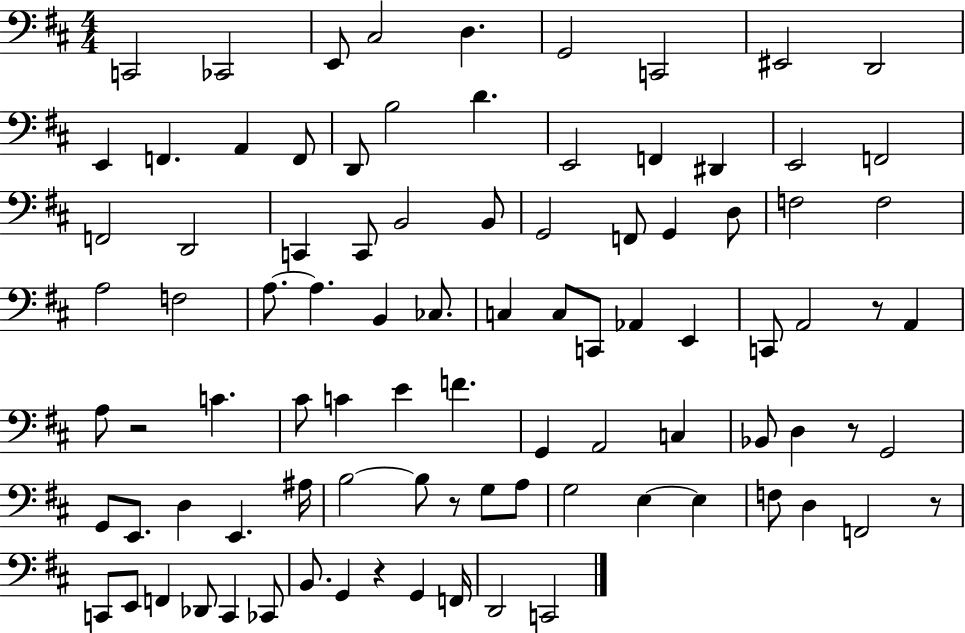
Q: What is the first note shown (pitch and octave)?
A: C2